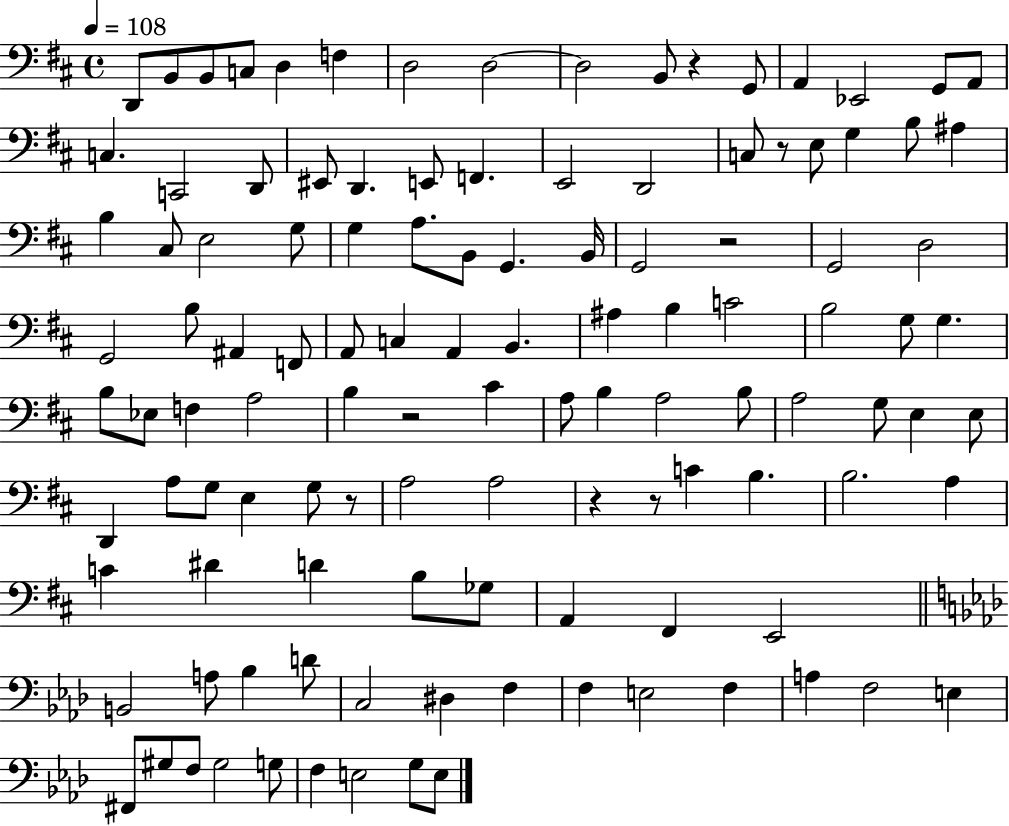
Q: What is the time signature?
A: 4/4